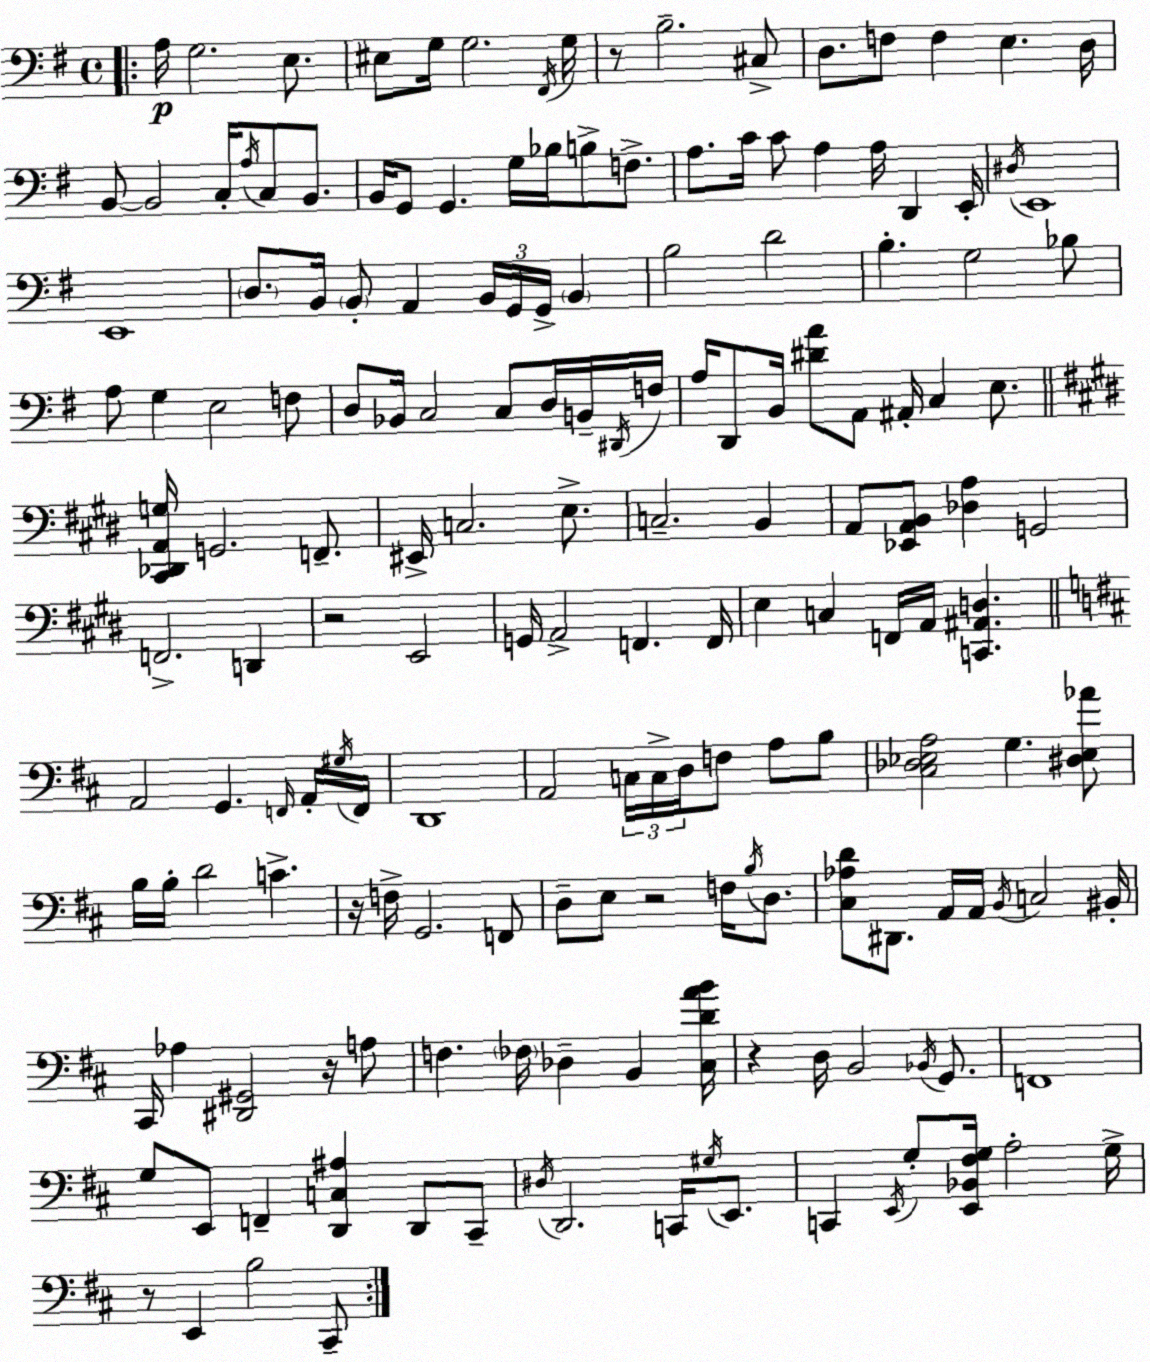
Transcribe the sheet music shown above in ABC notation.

X:1
T:
M:C
L:1/8
K:G clef=bass
|: !p!A,/2 G,6 E,3/2 | ^E, G,/2 G,6 {/F,,/2} G,/2 | z !tenuto!B,6 !accent!^C, | D,3/2 =F, =F,2 E,3 D,/2 |
B,,- B,,4 .C,/2 {/A,/2} C, B,,3/2 | B,,/2 G,, G,,3 G,/2 _B,/2 !accent!=B, !accent!=F,3/2 | A,3/2 C/2 C A,2 A,/2 D,,2 .E,,/2 | {/^D,/2} E,,8 |
E,,8 | D,3/2 B,,/2 .B,, A,,2 (3B,,/2 G,,/2 !accent!G,,/2 B,,2 | B,4 D4 | .B,3 G,4 _B, |
A, G,2 E,4 =F, | D, _B,,/2 C,4 C, D,/2 !tenuto!=B,,/2 {/^D,,/2} =F,/2 | A,/2 D,, B,,/2 [^DA] A,, .^A,,/2 C,2 E,3/2 ||
K:E clef=bass
[C,,_D,,A,,=G,]/2 =G,,6 !tenuto!=F,,3/2 | !accent!^E,,/2 =C,6 !accent!=E,3/2 | !tenuto!=C,6 B,,2 | A,, [_E,,A,,B,,] [_D,A,]2 =G,,4 |
!accent!=F,,6 =D,,2 | z4 E,,4 | =G,,/2 !accent!A,,4 =F,,3 =F,,/2 | E,2 =C,2 =F,,/2 A,,/2 [=C,,^A,,=D,]3 ||
K:D clef=bass
A,,4 G,,3 {=F,,/2} .A,,/2 {/^G,/2} =F,,/2 | D,,8 | A,,4 (3=C,/2 !accent!=C,/2 D,/2 =F, A, B, | [C,_D,_E,A,]4 G,3 [^D,_E,_A] |
B,/2 .B,/2 D4 !accent!=C3 | z/2 !accent!=F,/2 G,,6 =F,, | !tenuto!D, E, z4 =F,/2 {/B,/2} D,3/2 | [C,_A,D] ^D,,3/2 =A,,/2 =A,,/2 {/B,,/2} =C,4 .^B,,/2 |
C,,/2 _A,2 [^D,,^G,,]4 z/2 =A, | =F,3 _F,/2 !tenuto!_D,2 B,,2 [C,=DAB]/2 | z2 D,/2 B,,4 {/_B,,/2} G,,3/2 | =F,,8 |
G, E,, !tenuto!=F,,2 [D,,=C,^A,]2 D,, !tenuto!^C,, | {/^D,/2} =D,,6 =C,,/2 {/^G,/2} E,,3/2 | =C,,2 {/E,,/2} .G, [E,,_B,,F,G,]/2 .A,4 !accent!G,/2 | z E,,2 B,4 !tenuto!C,, :|